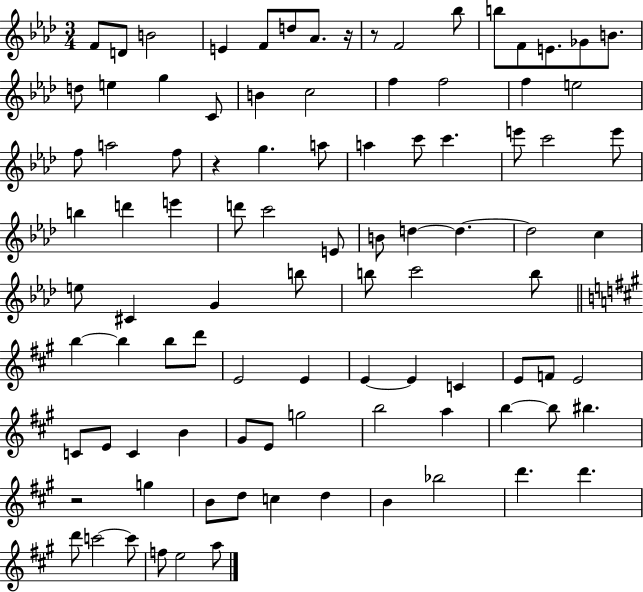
X:1
T:
M:3/4
L:1/8
K:Ab
F =D =B4 | =E2 F =d A3/2 z/2 | z F4 b | =b F =E3/2 _G =B3/2 |
=d =e2 g2 C | =B2 c4 | f2 f4 | f2 =e4 |
f =a4 f | z2 g3 =a | =a2 c' c'3 | =e' c'4 =e' |
=b2 =d'2 =e'2 | =d' c'4 =E | =B =d2- =d3- | =d4 c2 |
=e ^C2 G2 =b | =b c'4 =b ||
K:A
b2- b2 b d' | E4 E2 | E2- E2 =C2 | E =F E4 |
=C E =C2 B2 | G E =g4 | b4 a2 | b2- b ^b3 |
z4 =g2 | B d =c2 d2 | B2 _b4 | d'3 d'3 |
d' =c'4- =c' | =f e4 a |]